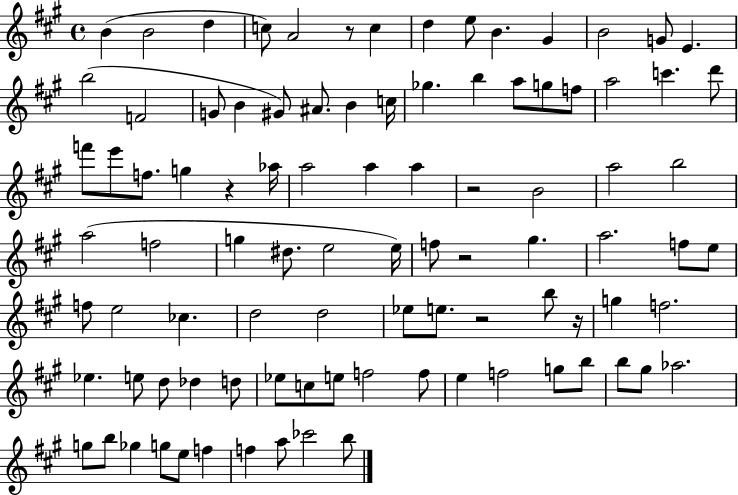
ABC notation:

X:1
T:
M:C
L:1/8
K:A
(B2 B4 d2 | =c) A4 z =c2 | d2 e B3 G2 | B4 =G E3 |
(b4 =F4 | =G B2 ^G) ^A3/2 B2 =c/2 | _g3 b2 a =g =f | a4 =c'3 d' |
=f' e' =f3/2 =g2 z2 _a/2 | a4 a2 a2 | z4 B4 | a4 b4 |
(a4 =f4 | =g2 ^d3/2 e4 e/2) | =f z4 g3 | a6 =f e |
=f e4 _c3 | d4 d4 | _e =e3/2 z4 b z/2 | =g2 =f6 |
_e3 =e d _d2 =d | _e =c =e =f4 =f | e2 =f4 =g b | b g _a6 |
=g b _g2 =g e =f2 | =f2 a _c'4 b |]